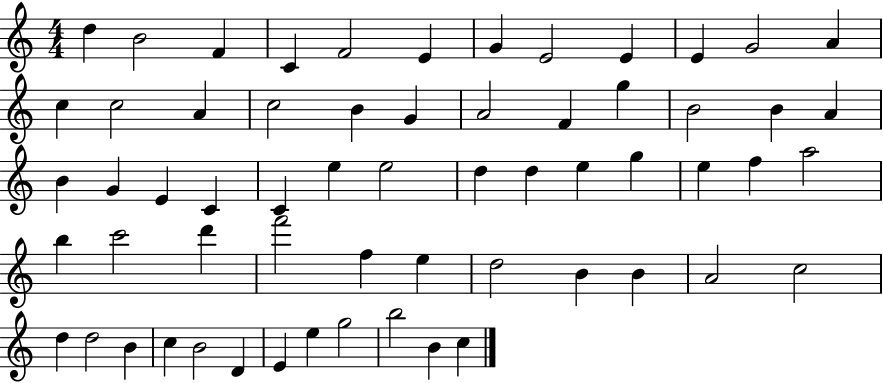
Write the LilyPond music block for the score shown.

{
  \clef treble
  \numericTimeSignature
  \time 4/4
  \key c \major
  d''4 b'2 f'4 | c'4 f'2 e'4 | g'4 e'2 e'4 | e'4 g'2 a'4 | \break c''4 c''2 a'4 | c''2 b'4 g'4 | a'2 f'4 g''4 | b'2 b'4 a'4 | \break b'4 g'4 e'4 c'4 | c'4 e''4 e''2 | d''4 d''4 e''4 g''4 | e''4 f''4 a''2 | \break b''4 c'''2 d'''4 | f'''2 f''4 e''4 | d''2 b'4 b'4 | a'2 c''2 | \break d''4 d''2 b'4 | c''4 b'2 d'4 | e'4 e''4 g''2 | b''2 b'4 c''4 | \break \bar "|."
}